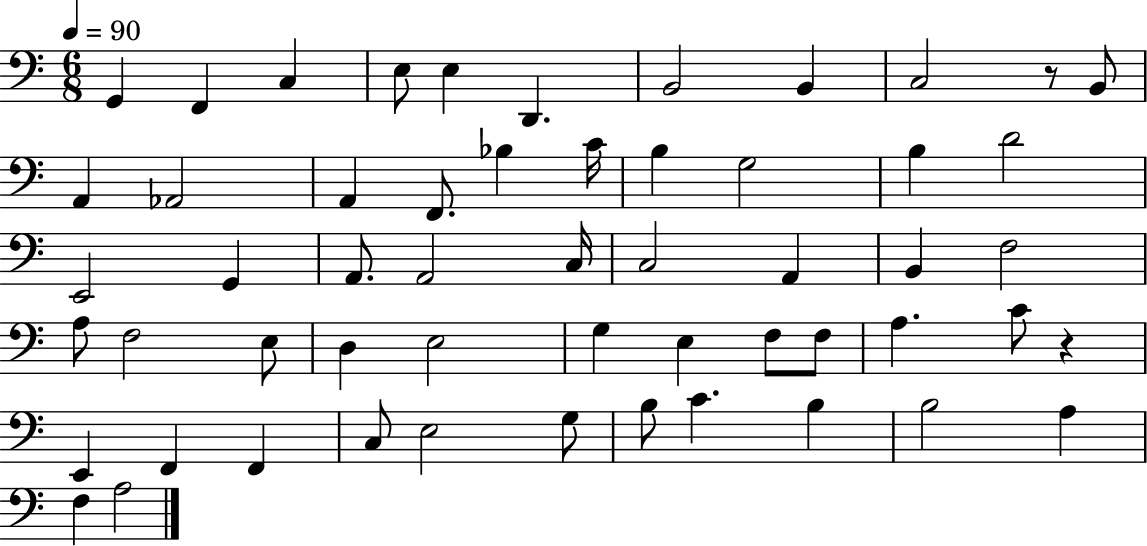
X:1
T:
M:6/8
L:1/8
Q:1/4=90
K:C clef=bass
G,,2 F,,2 C,2 | E, E,2 D,,3 | B,,4 B,,2 | C,4 z B,, |
A,,2 _A,,4 | A,,2 F,,3/2 _B,2 C/2 | B,2 G,4 | B,2 D4 |
E,,4 G,,2 | A,,3/2 A,,4 C,/2 | C,4 A,,2 | B,,2 F,4 |
A, F,4 E, | D,2 E,4 | G,2 E,2 F, F, | A,3 C z2 |
E,,2 F,,2 F,,2 | C, E,4 G, | B, C3 B,2 | B,4 A,2 |
F,2 A,4 |]